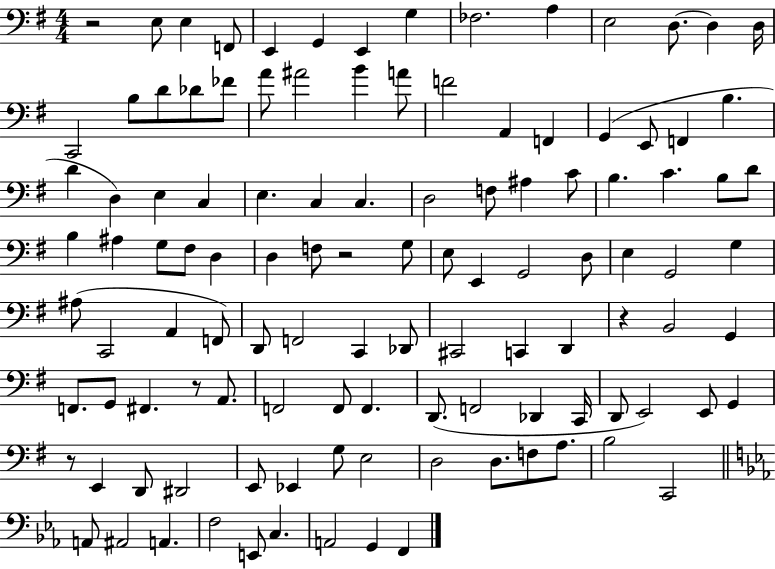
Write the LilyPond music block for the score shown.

{
  \clef bass
  \numericTimeSignature
  \time 4/4
  \key g \major
  r2 e8 e4 f,8 | e,4 g,4 e,4 g4 | fes2. a4 | e2 d8.~ d4 d16 | \break c,2 b8 d'8 des'8 fes'8 | a'8 ais'2 b'4 a'8 | f'2 a,4 f,4 | g,4( e,8 f,4 b4. | \break d'4 d4) e4 c4 | e4. c4 c4. | d2 f8 ais4 c'8 | b4. c'4. b8 d'8 | \break b4 ais4 g8 fis8 d4 | d4 f8 r2 g8 | e8 e,4 g,2 d8 | e4 g,2 g4 | \break ais8( c,2 a,4 f,8) | d,8 f,2 c,4 des,8 | cis,2 c,4 d,4 | r4 b,2 g,4 | \break f,8. g,8 fis,4. r8 a,8. | f,2 f,8 f,4. | d,8.( f,2 des,4 c,16 | d,8 e,2) e,8 g,4 | \break r8 e,4 d,8 dis,2 | e,8 ees,4 g8 e2 | d2 d8. f8 a8. | b2 c,2 | \break \bar "||" \break \key ees \major a,8 ais,2 a,4. | f2 e,8 c4. | a,2 g,4 f,4 | \bar "|."
}